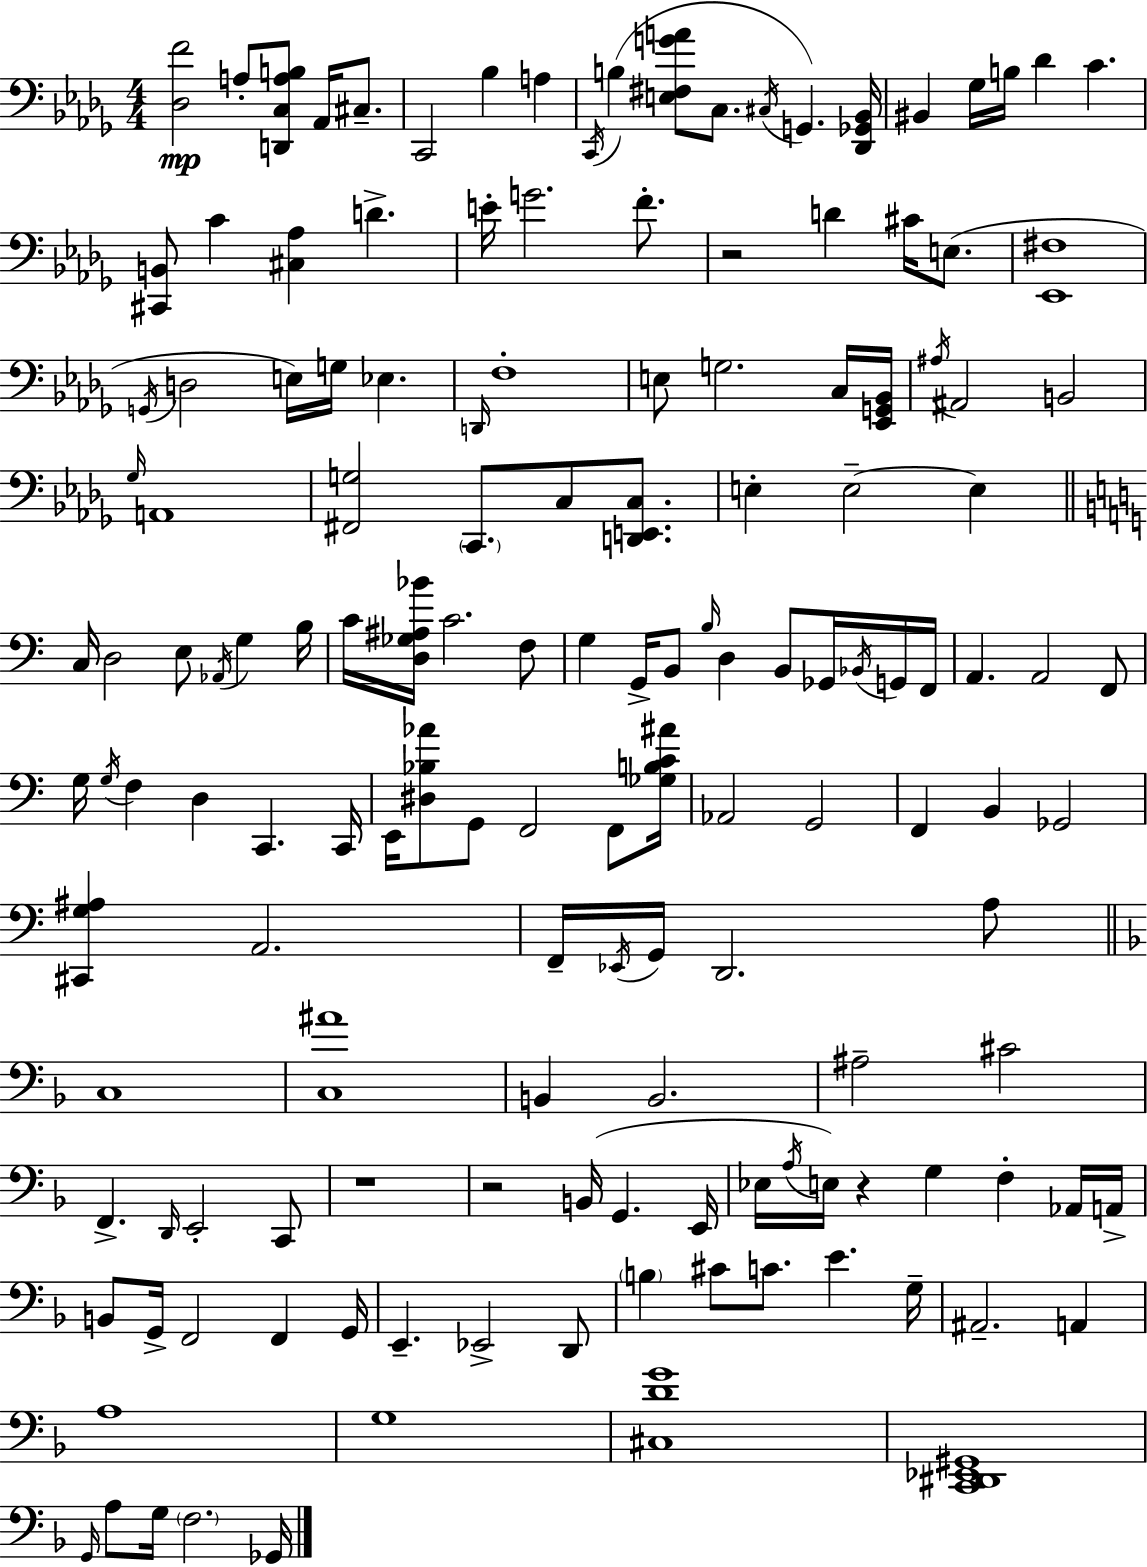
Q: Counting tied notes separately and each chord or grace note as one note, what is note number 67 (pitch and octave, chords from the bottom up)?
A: B2